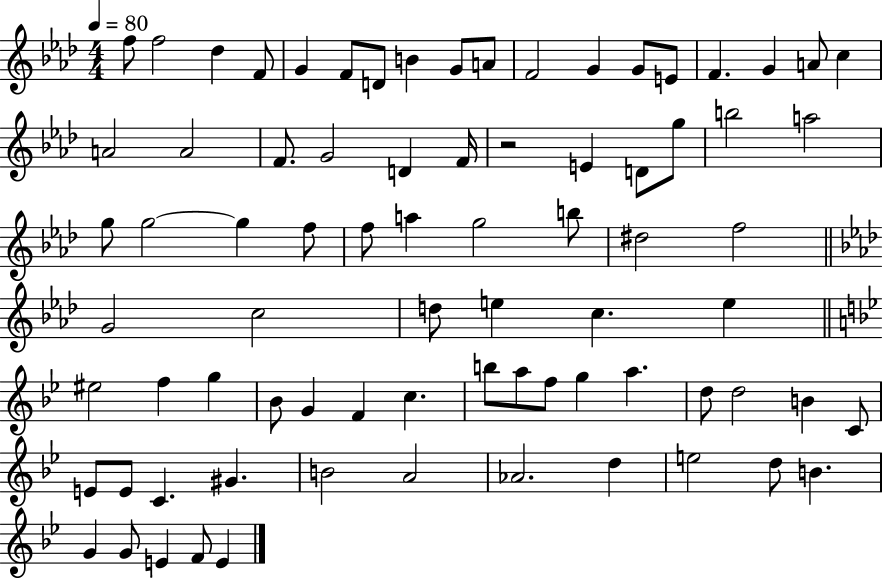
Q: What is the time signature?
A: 4/4